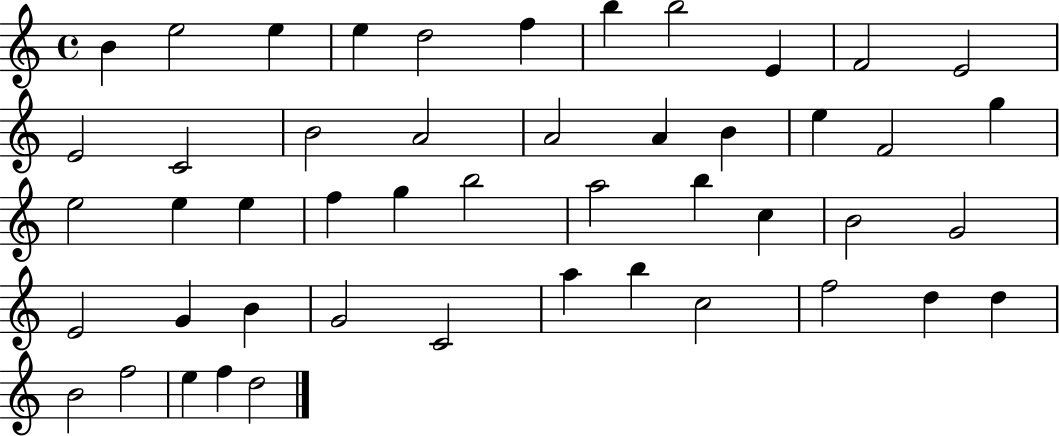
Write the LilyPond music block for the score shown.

{
  \clef treble
  \time 4/4
  \defaultTimeSignature
  \key c \major
  b'4 e''2 e''4 | e''4 d''2 f''4 | b''4 b''2 e'4 | f'2 e'2 | \break e'2 c'2 | b'2 a'2 | a'2 a'4 b'4 | e''4 f'2 g''4 | \break e''2 e''4 e''4 | f''4 g''4 b''2 | a''2 b''4 c''4 | b'2 g'2 | \break e'2 g'4 b'4 | g'2 c'2 | a''4 b''4 c''2 | f''2 d''4 d''4 | \break b'2 f''2 | e''4 f''4 d''2 | \bar "|."
}